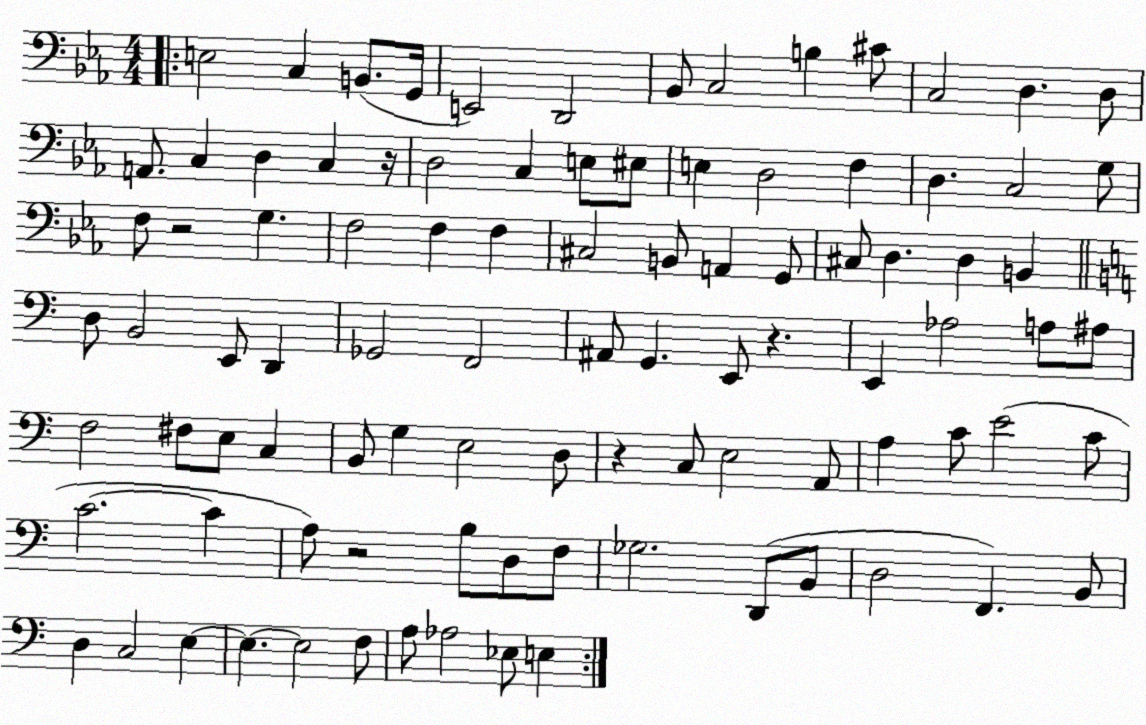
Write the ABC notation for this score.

X:1
T:
M:4/4
L:1/8
K:Eb clef=bass
|: =E,4 C,2 (=B,,3/2 G,,/2 | =E,,4) D,,4 | B,, C,4 =B,2 ^C | C,4 D,3 D, |
=A,,3/2 C,2 D,2 C,2 z/2 | D,4 C,2 =E, ^E, | =E,2 D,4 F,2 | D,3 C,4 G, |
F, z4 G,3 | F,4 F,2 F,2 | ^C,4 =B,, =A,,2 G,, | ^C, D,3 D,2 =B,,2 ||
K:Am clef=bass
D, B,,4 E,, D,,2 | _G,,4 F,,4 | ^A,, G,,3 E,, z3 | E,,2 _A,4 =A, ^A, |
F,4 ^F, E, C,2 | B,, G,2 E,4 D, | z2 C, E,4 A,, | A,2 C (E4 C |
C6- C2 | A,) z4 B, D, F, | _G,6 (D,, B,, | D,4 F,,3) B,, |
D,2 C,4 E,2- | E,3- E,4 F, | A, _A,4 _E, =E,2 :|